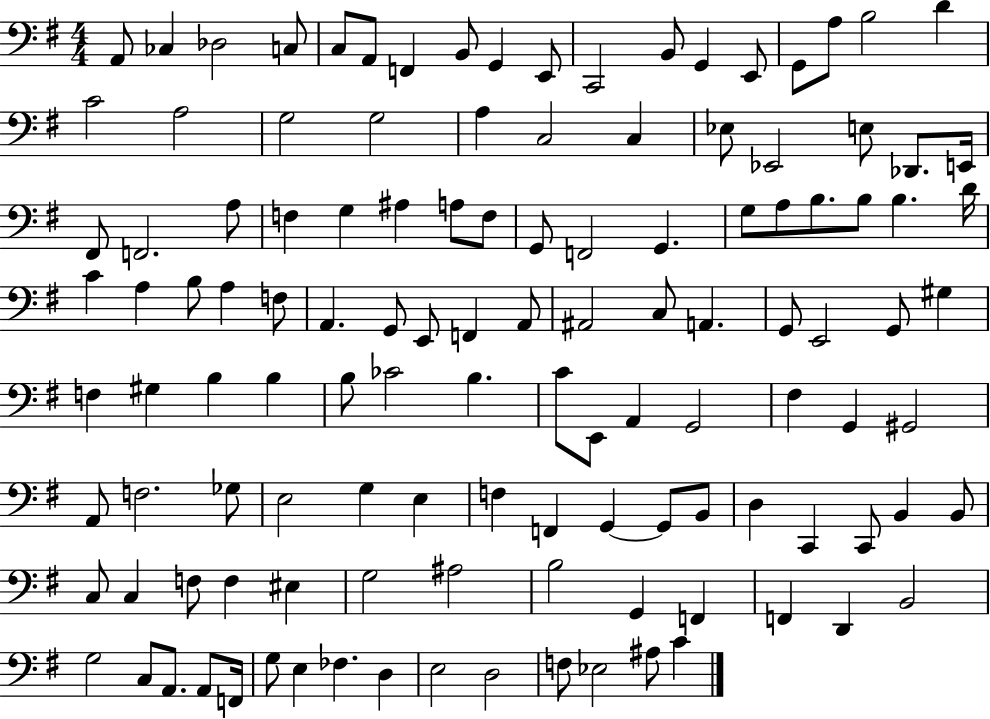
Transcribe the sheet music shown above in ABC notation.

X:1
T:
M:4/4
L:1/8
K:G clef=bass
A,, _C,2 _D,4 =C, | C, A,, =F,,2 B,, G,,2 E,, | C,,4 B,, G,,2 E,, | G,, A, B,4 D2 |
C4 A,4 | G,4 G,4 | A,2 C,4 C,2 | _E, _E,,4 =E, _D,,3/2 =E,,/2 |
F,, =F,,6 A, | =F,2 G,2 ^A,2 =A, =F, | G,, =F,,4 G,,3 | G, A, B,3/2 B, B,3 D/2 |
C2 A,2 B, A,2 =F, | A,,3 G,, E,, =F,,2 A,, | ^A,,4 C, =A,,3 | G,, E,,4 G,, ^G,2 |
=F,2 ^G,2 B,2 B,2 | B, _C4 B,3 | C E,, A,,2 G,,4 | F,2 G,,2 ^G,,4 |
A,, =F,6 _G, | E,4 G,2 E,2 | =F,2 =F,,2 G,,2- G,, B,, | D,2 C,,2 C,, B,,2 B,, |
C, C,2 =F, =F,2 ^E,2 | G,4 ^A,4 | B,4 G,,2 =F,,2 | =F,,2 D,,2 B,,4 |
G,4 C, A,,3/2 A,, =F,,/2 | G, E,2 _F,3 D,2 | E,4 D,4 | =F, _E,4 ^A, C2 |]